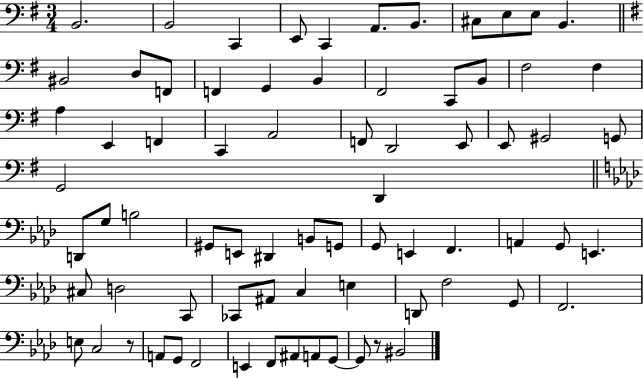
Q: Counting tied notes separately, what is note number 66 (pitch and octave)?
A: E2